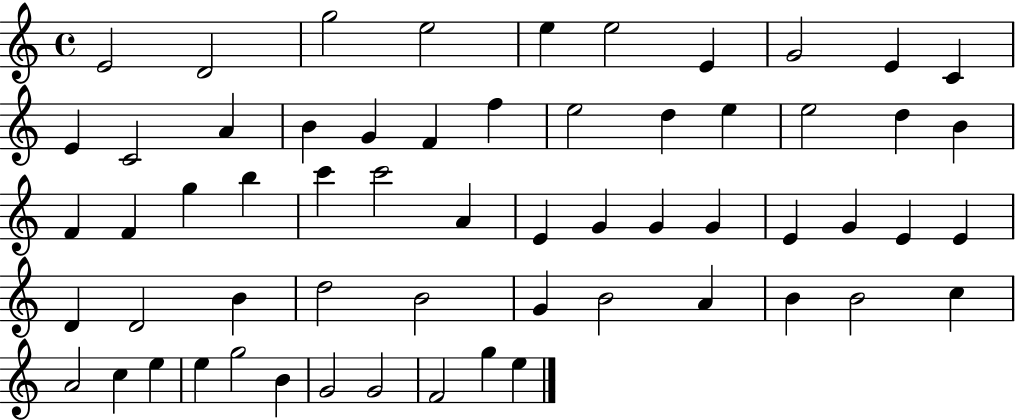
X:1
T:
M:C
L:1/8
K:C
E4 D4 | g4 e4 | e2 e4 E2 | G4 E2 C2 |
E2 C4 A2 | B2 G2 F2 f2 | e4 d2 e2 | e4 d2 B2 |
F2 F2 g2 b2 | c'2 c'4 A2 | E2 G2 G2 G2 | E2 G2 E2 E2 |
D2 D4 B2 | d4 B4 | G2 B4 A2 | B2 B4 c2 |
A4 c2 e2 | e2 g4 B2 | G4 G4 | F4 g2 e2 |]